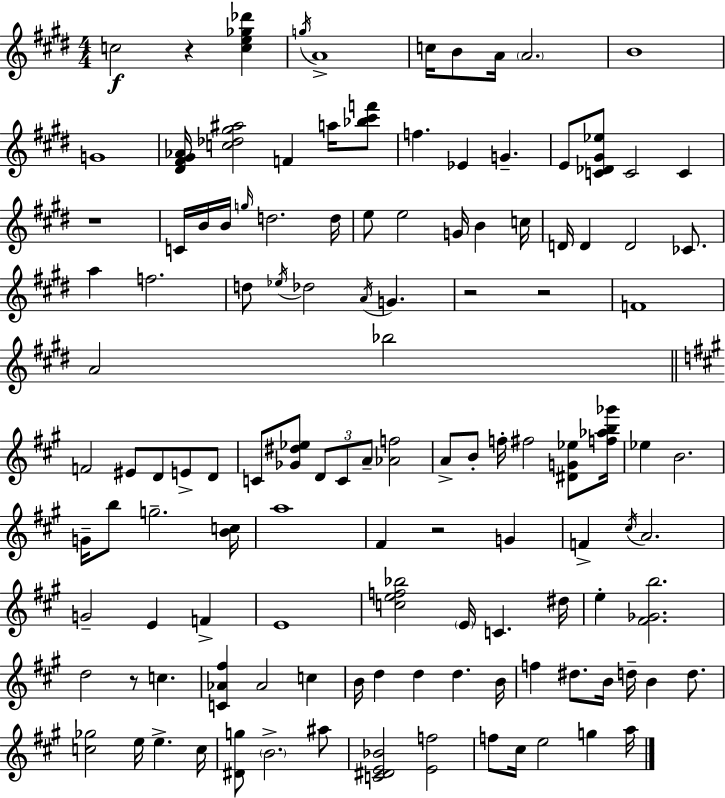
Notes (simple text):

C5/h R/q [C5,E5,Gb5,Db6]/q {G5/s} A4/w C5/s B4/e A4/s A4/h. B4/w G4/w [D#4,F#4,G#4,Ab4]/s [C5,Db5,G#5,A#5]/h F4/q A5/s [Bb5,C#6,F6]/e F5/q. Eb4/q G4/q. E4/e [C4,Db4,G#4,Eb5]/e C4/h C4/q R/w C4/s B4/s B4/s {G5/s} D5/h. D5/s E5/e E5/h G4/s B4/q C5/s D4/s D4/q D4/h Cb4/e. A5/q F5/h. D5/e {Eb5/s} Db5/h {A4/s} G4/q. R/h R/h F4/w A4/h Bb5/h F4/h E#4/e D4/e E4/e D4/e C4/e [Gb4,D#5,Eb5]/e 3(D4/e C4/e A4/e) [Ab4,F5]/h A4/e B4/e F5/s F#5/h [D#4,G4,Eb5]/e [F5,Ab5,B5,Gb6]/s Eb5/q B4/h. G4/s B5/e G5/h. [B4,C5]/s A5/w F#4/q R/h G4/q F4/q {C#5/s} A4/h. G4/h E4/q F4/q E4/w [C5,E5,F5,Bb5]/h E4/s C4/q. D#5/s E5/q [F#4,Gb4,B5]/h. D5/h R/e C5/q. [C4,Ab4,F#5]/q Ab4/h C5/q B4/s D5/q D5/q D5/q. B4/s F5/q D#5/e. B4/s D5/s B4/q D5/e. [C5,Gb5]/h E5/s E5/q. C5/s [D#4,G5]/e B4/h. A#5/e [C4,D#4,E4,Bb4]/h [E4,F5]/h F5/e C#5/s E5/h G5/q A5/s